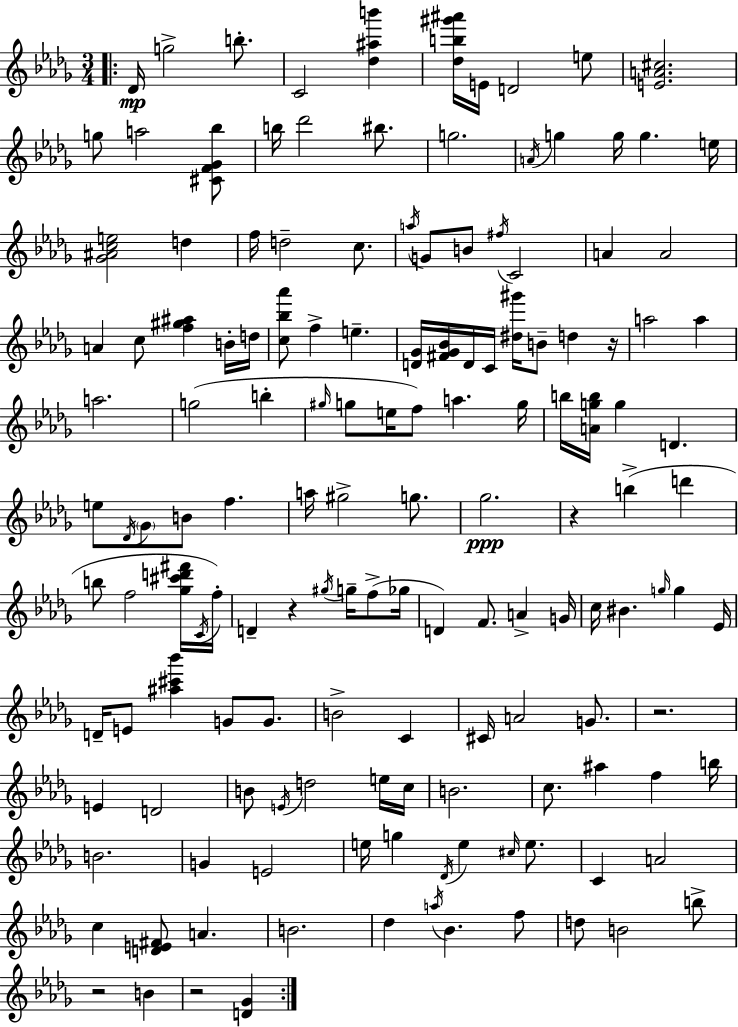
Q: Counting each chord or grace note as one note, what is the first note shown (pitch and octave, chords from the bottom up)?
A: Db4